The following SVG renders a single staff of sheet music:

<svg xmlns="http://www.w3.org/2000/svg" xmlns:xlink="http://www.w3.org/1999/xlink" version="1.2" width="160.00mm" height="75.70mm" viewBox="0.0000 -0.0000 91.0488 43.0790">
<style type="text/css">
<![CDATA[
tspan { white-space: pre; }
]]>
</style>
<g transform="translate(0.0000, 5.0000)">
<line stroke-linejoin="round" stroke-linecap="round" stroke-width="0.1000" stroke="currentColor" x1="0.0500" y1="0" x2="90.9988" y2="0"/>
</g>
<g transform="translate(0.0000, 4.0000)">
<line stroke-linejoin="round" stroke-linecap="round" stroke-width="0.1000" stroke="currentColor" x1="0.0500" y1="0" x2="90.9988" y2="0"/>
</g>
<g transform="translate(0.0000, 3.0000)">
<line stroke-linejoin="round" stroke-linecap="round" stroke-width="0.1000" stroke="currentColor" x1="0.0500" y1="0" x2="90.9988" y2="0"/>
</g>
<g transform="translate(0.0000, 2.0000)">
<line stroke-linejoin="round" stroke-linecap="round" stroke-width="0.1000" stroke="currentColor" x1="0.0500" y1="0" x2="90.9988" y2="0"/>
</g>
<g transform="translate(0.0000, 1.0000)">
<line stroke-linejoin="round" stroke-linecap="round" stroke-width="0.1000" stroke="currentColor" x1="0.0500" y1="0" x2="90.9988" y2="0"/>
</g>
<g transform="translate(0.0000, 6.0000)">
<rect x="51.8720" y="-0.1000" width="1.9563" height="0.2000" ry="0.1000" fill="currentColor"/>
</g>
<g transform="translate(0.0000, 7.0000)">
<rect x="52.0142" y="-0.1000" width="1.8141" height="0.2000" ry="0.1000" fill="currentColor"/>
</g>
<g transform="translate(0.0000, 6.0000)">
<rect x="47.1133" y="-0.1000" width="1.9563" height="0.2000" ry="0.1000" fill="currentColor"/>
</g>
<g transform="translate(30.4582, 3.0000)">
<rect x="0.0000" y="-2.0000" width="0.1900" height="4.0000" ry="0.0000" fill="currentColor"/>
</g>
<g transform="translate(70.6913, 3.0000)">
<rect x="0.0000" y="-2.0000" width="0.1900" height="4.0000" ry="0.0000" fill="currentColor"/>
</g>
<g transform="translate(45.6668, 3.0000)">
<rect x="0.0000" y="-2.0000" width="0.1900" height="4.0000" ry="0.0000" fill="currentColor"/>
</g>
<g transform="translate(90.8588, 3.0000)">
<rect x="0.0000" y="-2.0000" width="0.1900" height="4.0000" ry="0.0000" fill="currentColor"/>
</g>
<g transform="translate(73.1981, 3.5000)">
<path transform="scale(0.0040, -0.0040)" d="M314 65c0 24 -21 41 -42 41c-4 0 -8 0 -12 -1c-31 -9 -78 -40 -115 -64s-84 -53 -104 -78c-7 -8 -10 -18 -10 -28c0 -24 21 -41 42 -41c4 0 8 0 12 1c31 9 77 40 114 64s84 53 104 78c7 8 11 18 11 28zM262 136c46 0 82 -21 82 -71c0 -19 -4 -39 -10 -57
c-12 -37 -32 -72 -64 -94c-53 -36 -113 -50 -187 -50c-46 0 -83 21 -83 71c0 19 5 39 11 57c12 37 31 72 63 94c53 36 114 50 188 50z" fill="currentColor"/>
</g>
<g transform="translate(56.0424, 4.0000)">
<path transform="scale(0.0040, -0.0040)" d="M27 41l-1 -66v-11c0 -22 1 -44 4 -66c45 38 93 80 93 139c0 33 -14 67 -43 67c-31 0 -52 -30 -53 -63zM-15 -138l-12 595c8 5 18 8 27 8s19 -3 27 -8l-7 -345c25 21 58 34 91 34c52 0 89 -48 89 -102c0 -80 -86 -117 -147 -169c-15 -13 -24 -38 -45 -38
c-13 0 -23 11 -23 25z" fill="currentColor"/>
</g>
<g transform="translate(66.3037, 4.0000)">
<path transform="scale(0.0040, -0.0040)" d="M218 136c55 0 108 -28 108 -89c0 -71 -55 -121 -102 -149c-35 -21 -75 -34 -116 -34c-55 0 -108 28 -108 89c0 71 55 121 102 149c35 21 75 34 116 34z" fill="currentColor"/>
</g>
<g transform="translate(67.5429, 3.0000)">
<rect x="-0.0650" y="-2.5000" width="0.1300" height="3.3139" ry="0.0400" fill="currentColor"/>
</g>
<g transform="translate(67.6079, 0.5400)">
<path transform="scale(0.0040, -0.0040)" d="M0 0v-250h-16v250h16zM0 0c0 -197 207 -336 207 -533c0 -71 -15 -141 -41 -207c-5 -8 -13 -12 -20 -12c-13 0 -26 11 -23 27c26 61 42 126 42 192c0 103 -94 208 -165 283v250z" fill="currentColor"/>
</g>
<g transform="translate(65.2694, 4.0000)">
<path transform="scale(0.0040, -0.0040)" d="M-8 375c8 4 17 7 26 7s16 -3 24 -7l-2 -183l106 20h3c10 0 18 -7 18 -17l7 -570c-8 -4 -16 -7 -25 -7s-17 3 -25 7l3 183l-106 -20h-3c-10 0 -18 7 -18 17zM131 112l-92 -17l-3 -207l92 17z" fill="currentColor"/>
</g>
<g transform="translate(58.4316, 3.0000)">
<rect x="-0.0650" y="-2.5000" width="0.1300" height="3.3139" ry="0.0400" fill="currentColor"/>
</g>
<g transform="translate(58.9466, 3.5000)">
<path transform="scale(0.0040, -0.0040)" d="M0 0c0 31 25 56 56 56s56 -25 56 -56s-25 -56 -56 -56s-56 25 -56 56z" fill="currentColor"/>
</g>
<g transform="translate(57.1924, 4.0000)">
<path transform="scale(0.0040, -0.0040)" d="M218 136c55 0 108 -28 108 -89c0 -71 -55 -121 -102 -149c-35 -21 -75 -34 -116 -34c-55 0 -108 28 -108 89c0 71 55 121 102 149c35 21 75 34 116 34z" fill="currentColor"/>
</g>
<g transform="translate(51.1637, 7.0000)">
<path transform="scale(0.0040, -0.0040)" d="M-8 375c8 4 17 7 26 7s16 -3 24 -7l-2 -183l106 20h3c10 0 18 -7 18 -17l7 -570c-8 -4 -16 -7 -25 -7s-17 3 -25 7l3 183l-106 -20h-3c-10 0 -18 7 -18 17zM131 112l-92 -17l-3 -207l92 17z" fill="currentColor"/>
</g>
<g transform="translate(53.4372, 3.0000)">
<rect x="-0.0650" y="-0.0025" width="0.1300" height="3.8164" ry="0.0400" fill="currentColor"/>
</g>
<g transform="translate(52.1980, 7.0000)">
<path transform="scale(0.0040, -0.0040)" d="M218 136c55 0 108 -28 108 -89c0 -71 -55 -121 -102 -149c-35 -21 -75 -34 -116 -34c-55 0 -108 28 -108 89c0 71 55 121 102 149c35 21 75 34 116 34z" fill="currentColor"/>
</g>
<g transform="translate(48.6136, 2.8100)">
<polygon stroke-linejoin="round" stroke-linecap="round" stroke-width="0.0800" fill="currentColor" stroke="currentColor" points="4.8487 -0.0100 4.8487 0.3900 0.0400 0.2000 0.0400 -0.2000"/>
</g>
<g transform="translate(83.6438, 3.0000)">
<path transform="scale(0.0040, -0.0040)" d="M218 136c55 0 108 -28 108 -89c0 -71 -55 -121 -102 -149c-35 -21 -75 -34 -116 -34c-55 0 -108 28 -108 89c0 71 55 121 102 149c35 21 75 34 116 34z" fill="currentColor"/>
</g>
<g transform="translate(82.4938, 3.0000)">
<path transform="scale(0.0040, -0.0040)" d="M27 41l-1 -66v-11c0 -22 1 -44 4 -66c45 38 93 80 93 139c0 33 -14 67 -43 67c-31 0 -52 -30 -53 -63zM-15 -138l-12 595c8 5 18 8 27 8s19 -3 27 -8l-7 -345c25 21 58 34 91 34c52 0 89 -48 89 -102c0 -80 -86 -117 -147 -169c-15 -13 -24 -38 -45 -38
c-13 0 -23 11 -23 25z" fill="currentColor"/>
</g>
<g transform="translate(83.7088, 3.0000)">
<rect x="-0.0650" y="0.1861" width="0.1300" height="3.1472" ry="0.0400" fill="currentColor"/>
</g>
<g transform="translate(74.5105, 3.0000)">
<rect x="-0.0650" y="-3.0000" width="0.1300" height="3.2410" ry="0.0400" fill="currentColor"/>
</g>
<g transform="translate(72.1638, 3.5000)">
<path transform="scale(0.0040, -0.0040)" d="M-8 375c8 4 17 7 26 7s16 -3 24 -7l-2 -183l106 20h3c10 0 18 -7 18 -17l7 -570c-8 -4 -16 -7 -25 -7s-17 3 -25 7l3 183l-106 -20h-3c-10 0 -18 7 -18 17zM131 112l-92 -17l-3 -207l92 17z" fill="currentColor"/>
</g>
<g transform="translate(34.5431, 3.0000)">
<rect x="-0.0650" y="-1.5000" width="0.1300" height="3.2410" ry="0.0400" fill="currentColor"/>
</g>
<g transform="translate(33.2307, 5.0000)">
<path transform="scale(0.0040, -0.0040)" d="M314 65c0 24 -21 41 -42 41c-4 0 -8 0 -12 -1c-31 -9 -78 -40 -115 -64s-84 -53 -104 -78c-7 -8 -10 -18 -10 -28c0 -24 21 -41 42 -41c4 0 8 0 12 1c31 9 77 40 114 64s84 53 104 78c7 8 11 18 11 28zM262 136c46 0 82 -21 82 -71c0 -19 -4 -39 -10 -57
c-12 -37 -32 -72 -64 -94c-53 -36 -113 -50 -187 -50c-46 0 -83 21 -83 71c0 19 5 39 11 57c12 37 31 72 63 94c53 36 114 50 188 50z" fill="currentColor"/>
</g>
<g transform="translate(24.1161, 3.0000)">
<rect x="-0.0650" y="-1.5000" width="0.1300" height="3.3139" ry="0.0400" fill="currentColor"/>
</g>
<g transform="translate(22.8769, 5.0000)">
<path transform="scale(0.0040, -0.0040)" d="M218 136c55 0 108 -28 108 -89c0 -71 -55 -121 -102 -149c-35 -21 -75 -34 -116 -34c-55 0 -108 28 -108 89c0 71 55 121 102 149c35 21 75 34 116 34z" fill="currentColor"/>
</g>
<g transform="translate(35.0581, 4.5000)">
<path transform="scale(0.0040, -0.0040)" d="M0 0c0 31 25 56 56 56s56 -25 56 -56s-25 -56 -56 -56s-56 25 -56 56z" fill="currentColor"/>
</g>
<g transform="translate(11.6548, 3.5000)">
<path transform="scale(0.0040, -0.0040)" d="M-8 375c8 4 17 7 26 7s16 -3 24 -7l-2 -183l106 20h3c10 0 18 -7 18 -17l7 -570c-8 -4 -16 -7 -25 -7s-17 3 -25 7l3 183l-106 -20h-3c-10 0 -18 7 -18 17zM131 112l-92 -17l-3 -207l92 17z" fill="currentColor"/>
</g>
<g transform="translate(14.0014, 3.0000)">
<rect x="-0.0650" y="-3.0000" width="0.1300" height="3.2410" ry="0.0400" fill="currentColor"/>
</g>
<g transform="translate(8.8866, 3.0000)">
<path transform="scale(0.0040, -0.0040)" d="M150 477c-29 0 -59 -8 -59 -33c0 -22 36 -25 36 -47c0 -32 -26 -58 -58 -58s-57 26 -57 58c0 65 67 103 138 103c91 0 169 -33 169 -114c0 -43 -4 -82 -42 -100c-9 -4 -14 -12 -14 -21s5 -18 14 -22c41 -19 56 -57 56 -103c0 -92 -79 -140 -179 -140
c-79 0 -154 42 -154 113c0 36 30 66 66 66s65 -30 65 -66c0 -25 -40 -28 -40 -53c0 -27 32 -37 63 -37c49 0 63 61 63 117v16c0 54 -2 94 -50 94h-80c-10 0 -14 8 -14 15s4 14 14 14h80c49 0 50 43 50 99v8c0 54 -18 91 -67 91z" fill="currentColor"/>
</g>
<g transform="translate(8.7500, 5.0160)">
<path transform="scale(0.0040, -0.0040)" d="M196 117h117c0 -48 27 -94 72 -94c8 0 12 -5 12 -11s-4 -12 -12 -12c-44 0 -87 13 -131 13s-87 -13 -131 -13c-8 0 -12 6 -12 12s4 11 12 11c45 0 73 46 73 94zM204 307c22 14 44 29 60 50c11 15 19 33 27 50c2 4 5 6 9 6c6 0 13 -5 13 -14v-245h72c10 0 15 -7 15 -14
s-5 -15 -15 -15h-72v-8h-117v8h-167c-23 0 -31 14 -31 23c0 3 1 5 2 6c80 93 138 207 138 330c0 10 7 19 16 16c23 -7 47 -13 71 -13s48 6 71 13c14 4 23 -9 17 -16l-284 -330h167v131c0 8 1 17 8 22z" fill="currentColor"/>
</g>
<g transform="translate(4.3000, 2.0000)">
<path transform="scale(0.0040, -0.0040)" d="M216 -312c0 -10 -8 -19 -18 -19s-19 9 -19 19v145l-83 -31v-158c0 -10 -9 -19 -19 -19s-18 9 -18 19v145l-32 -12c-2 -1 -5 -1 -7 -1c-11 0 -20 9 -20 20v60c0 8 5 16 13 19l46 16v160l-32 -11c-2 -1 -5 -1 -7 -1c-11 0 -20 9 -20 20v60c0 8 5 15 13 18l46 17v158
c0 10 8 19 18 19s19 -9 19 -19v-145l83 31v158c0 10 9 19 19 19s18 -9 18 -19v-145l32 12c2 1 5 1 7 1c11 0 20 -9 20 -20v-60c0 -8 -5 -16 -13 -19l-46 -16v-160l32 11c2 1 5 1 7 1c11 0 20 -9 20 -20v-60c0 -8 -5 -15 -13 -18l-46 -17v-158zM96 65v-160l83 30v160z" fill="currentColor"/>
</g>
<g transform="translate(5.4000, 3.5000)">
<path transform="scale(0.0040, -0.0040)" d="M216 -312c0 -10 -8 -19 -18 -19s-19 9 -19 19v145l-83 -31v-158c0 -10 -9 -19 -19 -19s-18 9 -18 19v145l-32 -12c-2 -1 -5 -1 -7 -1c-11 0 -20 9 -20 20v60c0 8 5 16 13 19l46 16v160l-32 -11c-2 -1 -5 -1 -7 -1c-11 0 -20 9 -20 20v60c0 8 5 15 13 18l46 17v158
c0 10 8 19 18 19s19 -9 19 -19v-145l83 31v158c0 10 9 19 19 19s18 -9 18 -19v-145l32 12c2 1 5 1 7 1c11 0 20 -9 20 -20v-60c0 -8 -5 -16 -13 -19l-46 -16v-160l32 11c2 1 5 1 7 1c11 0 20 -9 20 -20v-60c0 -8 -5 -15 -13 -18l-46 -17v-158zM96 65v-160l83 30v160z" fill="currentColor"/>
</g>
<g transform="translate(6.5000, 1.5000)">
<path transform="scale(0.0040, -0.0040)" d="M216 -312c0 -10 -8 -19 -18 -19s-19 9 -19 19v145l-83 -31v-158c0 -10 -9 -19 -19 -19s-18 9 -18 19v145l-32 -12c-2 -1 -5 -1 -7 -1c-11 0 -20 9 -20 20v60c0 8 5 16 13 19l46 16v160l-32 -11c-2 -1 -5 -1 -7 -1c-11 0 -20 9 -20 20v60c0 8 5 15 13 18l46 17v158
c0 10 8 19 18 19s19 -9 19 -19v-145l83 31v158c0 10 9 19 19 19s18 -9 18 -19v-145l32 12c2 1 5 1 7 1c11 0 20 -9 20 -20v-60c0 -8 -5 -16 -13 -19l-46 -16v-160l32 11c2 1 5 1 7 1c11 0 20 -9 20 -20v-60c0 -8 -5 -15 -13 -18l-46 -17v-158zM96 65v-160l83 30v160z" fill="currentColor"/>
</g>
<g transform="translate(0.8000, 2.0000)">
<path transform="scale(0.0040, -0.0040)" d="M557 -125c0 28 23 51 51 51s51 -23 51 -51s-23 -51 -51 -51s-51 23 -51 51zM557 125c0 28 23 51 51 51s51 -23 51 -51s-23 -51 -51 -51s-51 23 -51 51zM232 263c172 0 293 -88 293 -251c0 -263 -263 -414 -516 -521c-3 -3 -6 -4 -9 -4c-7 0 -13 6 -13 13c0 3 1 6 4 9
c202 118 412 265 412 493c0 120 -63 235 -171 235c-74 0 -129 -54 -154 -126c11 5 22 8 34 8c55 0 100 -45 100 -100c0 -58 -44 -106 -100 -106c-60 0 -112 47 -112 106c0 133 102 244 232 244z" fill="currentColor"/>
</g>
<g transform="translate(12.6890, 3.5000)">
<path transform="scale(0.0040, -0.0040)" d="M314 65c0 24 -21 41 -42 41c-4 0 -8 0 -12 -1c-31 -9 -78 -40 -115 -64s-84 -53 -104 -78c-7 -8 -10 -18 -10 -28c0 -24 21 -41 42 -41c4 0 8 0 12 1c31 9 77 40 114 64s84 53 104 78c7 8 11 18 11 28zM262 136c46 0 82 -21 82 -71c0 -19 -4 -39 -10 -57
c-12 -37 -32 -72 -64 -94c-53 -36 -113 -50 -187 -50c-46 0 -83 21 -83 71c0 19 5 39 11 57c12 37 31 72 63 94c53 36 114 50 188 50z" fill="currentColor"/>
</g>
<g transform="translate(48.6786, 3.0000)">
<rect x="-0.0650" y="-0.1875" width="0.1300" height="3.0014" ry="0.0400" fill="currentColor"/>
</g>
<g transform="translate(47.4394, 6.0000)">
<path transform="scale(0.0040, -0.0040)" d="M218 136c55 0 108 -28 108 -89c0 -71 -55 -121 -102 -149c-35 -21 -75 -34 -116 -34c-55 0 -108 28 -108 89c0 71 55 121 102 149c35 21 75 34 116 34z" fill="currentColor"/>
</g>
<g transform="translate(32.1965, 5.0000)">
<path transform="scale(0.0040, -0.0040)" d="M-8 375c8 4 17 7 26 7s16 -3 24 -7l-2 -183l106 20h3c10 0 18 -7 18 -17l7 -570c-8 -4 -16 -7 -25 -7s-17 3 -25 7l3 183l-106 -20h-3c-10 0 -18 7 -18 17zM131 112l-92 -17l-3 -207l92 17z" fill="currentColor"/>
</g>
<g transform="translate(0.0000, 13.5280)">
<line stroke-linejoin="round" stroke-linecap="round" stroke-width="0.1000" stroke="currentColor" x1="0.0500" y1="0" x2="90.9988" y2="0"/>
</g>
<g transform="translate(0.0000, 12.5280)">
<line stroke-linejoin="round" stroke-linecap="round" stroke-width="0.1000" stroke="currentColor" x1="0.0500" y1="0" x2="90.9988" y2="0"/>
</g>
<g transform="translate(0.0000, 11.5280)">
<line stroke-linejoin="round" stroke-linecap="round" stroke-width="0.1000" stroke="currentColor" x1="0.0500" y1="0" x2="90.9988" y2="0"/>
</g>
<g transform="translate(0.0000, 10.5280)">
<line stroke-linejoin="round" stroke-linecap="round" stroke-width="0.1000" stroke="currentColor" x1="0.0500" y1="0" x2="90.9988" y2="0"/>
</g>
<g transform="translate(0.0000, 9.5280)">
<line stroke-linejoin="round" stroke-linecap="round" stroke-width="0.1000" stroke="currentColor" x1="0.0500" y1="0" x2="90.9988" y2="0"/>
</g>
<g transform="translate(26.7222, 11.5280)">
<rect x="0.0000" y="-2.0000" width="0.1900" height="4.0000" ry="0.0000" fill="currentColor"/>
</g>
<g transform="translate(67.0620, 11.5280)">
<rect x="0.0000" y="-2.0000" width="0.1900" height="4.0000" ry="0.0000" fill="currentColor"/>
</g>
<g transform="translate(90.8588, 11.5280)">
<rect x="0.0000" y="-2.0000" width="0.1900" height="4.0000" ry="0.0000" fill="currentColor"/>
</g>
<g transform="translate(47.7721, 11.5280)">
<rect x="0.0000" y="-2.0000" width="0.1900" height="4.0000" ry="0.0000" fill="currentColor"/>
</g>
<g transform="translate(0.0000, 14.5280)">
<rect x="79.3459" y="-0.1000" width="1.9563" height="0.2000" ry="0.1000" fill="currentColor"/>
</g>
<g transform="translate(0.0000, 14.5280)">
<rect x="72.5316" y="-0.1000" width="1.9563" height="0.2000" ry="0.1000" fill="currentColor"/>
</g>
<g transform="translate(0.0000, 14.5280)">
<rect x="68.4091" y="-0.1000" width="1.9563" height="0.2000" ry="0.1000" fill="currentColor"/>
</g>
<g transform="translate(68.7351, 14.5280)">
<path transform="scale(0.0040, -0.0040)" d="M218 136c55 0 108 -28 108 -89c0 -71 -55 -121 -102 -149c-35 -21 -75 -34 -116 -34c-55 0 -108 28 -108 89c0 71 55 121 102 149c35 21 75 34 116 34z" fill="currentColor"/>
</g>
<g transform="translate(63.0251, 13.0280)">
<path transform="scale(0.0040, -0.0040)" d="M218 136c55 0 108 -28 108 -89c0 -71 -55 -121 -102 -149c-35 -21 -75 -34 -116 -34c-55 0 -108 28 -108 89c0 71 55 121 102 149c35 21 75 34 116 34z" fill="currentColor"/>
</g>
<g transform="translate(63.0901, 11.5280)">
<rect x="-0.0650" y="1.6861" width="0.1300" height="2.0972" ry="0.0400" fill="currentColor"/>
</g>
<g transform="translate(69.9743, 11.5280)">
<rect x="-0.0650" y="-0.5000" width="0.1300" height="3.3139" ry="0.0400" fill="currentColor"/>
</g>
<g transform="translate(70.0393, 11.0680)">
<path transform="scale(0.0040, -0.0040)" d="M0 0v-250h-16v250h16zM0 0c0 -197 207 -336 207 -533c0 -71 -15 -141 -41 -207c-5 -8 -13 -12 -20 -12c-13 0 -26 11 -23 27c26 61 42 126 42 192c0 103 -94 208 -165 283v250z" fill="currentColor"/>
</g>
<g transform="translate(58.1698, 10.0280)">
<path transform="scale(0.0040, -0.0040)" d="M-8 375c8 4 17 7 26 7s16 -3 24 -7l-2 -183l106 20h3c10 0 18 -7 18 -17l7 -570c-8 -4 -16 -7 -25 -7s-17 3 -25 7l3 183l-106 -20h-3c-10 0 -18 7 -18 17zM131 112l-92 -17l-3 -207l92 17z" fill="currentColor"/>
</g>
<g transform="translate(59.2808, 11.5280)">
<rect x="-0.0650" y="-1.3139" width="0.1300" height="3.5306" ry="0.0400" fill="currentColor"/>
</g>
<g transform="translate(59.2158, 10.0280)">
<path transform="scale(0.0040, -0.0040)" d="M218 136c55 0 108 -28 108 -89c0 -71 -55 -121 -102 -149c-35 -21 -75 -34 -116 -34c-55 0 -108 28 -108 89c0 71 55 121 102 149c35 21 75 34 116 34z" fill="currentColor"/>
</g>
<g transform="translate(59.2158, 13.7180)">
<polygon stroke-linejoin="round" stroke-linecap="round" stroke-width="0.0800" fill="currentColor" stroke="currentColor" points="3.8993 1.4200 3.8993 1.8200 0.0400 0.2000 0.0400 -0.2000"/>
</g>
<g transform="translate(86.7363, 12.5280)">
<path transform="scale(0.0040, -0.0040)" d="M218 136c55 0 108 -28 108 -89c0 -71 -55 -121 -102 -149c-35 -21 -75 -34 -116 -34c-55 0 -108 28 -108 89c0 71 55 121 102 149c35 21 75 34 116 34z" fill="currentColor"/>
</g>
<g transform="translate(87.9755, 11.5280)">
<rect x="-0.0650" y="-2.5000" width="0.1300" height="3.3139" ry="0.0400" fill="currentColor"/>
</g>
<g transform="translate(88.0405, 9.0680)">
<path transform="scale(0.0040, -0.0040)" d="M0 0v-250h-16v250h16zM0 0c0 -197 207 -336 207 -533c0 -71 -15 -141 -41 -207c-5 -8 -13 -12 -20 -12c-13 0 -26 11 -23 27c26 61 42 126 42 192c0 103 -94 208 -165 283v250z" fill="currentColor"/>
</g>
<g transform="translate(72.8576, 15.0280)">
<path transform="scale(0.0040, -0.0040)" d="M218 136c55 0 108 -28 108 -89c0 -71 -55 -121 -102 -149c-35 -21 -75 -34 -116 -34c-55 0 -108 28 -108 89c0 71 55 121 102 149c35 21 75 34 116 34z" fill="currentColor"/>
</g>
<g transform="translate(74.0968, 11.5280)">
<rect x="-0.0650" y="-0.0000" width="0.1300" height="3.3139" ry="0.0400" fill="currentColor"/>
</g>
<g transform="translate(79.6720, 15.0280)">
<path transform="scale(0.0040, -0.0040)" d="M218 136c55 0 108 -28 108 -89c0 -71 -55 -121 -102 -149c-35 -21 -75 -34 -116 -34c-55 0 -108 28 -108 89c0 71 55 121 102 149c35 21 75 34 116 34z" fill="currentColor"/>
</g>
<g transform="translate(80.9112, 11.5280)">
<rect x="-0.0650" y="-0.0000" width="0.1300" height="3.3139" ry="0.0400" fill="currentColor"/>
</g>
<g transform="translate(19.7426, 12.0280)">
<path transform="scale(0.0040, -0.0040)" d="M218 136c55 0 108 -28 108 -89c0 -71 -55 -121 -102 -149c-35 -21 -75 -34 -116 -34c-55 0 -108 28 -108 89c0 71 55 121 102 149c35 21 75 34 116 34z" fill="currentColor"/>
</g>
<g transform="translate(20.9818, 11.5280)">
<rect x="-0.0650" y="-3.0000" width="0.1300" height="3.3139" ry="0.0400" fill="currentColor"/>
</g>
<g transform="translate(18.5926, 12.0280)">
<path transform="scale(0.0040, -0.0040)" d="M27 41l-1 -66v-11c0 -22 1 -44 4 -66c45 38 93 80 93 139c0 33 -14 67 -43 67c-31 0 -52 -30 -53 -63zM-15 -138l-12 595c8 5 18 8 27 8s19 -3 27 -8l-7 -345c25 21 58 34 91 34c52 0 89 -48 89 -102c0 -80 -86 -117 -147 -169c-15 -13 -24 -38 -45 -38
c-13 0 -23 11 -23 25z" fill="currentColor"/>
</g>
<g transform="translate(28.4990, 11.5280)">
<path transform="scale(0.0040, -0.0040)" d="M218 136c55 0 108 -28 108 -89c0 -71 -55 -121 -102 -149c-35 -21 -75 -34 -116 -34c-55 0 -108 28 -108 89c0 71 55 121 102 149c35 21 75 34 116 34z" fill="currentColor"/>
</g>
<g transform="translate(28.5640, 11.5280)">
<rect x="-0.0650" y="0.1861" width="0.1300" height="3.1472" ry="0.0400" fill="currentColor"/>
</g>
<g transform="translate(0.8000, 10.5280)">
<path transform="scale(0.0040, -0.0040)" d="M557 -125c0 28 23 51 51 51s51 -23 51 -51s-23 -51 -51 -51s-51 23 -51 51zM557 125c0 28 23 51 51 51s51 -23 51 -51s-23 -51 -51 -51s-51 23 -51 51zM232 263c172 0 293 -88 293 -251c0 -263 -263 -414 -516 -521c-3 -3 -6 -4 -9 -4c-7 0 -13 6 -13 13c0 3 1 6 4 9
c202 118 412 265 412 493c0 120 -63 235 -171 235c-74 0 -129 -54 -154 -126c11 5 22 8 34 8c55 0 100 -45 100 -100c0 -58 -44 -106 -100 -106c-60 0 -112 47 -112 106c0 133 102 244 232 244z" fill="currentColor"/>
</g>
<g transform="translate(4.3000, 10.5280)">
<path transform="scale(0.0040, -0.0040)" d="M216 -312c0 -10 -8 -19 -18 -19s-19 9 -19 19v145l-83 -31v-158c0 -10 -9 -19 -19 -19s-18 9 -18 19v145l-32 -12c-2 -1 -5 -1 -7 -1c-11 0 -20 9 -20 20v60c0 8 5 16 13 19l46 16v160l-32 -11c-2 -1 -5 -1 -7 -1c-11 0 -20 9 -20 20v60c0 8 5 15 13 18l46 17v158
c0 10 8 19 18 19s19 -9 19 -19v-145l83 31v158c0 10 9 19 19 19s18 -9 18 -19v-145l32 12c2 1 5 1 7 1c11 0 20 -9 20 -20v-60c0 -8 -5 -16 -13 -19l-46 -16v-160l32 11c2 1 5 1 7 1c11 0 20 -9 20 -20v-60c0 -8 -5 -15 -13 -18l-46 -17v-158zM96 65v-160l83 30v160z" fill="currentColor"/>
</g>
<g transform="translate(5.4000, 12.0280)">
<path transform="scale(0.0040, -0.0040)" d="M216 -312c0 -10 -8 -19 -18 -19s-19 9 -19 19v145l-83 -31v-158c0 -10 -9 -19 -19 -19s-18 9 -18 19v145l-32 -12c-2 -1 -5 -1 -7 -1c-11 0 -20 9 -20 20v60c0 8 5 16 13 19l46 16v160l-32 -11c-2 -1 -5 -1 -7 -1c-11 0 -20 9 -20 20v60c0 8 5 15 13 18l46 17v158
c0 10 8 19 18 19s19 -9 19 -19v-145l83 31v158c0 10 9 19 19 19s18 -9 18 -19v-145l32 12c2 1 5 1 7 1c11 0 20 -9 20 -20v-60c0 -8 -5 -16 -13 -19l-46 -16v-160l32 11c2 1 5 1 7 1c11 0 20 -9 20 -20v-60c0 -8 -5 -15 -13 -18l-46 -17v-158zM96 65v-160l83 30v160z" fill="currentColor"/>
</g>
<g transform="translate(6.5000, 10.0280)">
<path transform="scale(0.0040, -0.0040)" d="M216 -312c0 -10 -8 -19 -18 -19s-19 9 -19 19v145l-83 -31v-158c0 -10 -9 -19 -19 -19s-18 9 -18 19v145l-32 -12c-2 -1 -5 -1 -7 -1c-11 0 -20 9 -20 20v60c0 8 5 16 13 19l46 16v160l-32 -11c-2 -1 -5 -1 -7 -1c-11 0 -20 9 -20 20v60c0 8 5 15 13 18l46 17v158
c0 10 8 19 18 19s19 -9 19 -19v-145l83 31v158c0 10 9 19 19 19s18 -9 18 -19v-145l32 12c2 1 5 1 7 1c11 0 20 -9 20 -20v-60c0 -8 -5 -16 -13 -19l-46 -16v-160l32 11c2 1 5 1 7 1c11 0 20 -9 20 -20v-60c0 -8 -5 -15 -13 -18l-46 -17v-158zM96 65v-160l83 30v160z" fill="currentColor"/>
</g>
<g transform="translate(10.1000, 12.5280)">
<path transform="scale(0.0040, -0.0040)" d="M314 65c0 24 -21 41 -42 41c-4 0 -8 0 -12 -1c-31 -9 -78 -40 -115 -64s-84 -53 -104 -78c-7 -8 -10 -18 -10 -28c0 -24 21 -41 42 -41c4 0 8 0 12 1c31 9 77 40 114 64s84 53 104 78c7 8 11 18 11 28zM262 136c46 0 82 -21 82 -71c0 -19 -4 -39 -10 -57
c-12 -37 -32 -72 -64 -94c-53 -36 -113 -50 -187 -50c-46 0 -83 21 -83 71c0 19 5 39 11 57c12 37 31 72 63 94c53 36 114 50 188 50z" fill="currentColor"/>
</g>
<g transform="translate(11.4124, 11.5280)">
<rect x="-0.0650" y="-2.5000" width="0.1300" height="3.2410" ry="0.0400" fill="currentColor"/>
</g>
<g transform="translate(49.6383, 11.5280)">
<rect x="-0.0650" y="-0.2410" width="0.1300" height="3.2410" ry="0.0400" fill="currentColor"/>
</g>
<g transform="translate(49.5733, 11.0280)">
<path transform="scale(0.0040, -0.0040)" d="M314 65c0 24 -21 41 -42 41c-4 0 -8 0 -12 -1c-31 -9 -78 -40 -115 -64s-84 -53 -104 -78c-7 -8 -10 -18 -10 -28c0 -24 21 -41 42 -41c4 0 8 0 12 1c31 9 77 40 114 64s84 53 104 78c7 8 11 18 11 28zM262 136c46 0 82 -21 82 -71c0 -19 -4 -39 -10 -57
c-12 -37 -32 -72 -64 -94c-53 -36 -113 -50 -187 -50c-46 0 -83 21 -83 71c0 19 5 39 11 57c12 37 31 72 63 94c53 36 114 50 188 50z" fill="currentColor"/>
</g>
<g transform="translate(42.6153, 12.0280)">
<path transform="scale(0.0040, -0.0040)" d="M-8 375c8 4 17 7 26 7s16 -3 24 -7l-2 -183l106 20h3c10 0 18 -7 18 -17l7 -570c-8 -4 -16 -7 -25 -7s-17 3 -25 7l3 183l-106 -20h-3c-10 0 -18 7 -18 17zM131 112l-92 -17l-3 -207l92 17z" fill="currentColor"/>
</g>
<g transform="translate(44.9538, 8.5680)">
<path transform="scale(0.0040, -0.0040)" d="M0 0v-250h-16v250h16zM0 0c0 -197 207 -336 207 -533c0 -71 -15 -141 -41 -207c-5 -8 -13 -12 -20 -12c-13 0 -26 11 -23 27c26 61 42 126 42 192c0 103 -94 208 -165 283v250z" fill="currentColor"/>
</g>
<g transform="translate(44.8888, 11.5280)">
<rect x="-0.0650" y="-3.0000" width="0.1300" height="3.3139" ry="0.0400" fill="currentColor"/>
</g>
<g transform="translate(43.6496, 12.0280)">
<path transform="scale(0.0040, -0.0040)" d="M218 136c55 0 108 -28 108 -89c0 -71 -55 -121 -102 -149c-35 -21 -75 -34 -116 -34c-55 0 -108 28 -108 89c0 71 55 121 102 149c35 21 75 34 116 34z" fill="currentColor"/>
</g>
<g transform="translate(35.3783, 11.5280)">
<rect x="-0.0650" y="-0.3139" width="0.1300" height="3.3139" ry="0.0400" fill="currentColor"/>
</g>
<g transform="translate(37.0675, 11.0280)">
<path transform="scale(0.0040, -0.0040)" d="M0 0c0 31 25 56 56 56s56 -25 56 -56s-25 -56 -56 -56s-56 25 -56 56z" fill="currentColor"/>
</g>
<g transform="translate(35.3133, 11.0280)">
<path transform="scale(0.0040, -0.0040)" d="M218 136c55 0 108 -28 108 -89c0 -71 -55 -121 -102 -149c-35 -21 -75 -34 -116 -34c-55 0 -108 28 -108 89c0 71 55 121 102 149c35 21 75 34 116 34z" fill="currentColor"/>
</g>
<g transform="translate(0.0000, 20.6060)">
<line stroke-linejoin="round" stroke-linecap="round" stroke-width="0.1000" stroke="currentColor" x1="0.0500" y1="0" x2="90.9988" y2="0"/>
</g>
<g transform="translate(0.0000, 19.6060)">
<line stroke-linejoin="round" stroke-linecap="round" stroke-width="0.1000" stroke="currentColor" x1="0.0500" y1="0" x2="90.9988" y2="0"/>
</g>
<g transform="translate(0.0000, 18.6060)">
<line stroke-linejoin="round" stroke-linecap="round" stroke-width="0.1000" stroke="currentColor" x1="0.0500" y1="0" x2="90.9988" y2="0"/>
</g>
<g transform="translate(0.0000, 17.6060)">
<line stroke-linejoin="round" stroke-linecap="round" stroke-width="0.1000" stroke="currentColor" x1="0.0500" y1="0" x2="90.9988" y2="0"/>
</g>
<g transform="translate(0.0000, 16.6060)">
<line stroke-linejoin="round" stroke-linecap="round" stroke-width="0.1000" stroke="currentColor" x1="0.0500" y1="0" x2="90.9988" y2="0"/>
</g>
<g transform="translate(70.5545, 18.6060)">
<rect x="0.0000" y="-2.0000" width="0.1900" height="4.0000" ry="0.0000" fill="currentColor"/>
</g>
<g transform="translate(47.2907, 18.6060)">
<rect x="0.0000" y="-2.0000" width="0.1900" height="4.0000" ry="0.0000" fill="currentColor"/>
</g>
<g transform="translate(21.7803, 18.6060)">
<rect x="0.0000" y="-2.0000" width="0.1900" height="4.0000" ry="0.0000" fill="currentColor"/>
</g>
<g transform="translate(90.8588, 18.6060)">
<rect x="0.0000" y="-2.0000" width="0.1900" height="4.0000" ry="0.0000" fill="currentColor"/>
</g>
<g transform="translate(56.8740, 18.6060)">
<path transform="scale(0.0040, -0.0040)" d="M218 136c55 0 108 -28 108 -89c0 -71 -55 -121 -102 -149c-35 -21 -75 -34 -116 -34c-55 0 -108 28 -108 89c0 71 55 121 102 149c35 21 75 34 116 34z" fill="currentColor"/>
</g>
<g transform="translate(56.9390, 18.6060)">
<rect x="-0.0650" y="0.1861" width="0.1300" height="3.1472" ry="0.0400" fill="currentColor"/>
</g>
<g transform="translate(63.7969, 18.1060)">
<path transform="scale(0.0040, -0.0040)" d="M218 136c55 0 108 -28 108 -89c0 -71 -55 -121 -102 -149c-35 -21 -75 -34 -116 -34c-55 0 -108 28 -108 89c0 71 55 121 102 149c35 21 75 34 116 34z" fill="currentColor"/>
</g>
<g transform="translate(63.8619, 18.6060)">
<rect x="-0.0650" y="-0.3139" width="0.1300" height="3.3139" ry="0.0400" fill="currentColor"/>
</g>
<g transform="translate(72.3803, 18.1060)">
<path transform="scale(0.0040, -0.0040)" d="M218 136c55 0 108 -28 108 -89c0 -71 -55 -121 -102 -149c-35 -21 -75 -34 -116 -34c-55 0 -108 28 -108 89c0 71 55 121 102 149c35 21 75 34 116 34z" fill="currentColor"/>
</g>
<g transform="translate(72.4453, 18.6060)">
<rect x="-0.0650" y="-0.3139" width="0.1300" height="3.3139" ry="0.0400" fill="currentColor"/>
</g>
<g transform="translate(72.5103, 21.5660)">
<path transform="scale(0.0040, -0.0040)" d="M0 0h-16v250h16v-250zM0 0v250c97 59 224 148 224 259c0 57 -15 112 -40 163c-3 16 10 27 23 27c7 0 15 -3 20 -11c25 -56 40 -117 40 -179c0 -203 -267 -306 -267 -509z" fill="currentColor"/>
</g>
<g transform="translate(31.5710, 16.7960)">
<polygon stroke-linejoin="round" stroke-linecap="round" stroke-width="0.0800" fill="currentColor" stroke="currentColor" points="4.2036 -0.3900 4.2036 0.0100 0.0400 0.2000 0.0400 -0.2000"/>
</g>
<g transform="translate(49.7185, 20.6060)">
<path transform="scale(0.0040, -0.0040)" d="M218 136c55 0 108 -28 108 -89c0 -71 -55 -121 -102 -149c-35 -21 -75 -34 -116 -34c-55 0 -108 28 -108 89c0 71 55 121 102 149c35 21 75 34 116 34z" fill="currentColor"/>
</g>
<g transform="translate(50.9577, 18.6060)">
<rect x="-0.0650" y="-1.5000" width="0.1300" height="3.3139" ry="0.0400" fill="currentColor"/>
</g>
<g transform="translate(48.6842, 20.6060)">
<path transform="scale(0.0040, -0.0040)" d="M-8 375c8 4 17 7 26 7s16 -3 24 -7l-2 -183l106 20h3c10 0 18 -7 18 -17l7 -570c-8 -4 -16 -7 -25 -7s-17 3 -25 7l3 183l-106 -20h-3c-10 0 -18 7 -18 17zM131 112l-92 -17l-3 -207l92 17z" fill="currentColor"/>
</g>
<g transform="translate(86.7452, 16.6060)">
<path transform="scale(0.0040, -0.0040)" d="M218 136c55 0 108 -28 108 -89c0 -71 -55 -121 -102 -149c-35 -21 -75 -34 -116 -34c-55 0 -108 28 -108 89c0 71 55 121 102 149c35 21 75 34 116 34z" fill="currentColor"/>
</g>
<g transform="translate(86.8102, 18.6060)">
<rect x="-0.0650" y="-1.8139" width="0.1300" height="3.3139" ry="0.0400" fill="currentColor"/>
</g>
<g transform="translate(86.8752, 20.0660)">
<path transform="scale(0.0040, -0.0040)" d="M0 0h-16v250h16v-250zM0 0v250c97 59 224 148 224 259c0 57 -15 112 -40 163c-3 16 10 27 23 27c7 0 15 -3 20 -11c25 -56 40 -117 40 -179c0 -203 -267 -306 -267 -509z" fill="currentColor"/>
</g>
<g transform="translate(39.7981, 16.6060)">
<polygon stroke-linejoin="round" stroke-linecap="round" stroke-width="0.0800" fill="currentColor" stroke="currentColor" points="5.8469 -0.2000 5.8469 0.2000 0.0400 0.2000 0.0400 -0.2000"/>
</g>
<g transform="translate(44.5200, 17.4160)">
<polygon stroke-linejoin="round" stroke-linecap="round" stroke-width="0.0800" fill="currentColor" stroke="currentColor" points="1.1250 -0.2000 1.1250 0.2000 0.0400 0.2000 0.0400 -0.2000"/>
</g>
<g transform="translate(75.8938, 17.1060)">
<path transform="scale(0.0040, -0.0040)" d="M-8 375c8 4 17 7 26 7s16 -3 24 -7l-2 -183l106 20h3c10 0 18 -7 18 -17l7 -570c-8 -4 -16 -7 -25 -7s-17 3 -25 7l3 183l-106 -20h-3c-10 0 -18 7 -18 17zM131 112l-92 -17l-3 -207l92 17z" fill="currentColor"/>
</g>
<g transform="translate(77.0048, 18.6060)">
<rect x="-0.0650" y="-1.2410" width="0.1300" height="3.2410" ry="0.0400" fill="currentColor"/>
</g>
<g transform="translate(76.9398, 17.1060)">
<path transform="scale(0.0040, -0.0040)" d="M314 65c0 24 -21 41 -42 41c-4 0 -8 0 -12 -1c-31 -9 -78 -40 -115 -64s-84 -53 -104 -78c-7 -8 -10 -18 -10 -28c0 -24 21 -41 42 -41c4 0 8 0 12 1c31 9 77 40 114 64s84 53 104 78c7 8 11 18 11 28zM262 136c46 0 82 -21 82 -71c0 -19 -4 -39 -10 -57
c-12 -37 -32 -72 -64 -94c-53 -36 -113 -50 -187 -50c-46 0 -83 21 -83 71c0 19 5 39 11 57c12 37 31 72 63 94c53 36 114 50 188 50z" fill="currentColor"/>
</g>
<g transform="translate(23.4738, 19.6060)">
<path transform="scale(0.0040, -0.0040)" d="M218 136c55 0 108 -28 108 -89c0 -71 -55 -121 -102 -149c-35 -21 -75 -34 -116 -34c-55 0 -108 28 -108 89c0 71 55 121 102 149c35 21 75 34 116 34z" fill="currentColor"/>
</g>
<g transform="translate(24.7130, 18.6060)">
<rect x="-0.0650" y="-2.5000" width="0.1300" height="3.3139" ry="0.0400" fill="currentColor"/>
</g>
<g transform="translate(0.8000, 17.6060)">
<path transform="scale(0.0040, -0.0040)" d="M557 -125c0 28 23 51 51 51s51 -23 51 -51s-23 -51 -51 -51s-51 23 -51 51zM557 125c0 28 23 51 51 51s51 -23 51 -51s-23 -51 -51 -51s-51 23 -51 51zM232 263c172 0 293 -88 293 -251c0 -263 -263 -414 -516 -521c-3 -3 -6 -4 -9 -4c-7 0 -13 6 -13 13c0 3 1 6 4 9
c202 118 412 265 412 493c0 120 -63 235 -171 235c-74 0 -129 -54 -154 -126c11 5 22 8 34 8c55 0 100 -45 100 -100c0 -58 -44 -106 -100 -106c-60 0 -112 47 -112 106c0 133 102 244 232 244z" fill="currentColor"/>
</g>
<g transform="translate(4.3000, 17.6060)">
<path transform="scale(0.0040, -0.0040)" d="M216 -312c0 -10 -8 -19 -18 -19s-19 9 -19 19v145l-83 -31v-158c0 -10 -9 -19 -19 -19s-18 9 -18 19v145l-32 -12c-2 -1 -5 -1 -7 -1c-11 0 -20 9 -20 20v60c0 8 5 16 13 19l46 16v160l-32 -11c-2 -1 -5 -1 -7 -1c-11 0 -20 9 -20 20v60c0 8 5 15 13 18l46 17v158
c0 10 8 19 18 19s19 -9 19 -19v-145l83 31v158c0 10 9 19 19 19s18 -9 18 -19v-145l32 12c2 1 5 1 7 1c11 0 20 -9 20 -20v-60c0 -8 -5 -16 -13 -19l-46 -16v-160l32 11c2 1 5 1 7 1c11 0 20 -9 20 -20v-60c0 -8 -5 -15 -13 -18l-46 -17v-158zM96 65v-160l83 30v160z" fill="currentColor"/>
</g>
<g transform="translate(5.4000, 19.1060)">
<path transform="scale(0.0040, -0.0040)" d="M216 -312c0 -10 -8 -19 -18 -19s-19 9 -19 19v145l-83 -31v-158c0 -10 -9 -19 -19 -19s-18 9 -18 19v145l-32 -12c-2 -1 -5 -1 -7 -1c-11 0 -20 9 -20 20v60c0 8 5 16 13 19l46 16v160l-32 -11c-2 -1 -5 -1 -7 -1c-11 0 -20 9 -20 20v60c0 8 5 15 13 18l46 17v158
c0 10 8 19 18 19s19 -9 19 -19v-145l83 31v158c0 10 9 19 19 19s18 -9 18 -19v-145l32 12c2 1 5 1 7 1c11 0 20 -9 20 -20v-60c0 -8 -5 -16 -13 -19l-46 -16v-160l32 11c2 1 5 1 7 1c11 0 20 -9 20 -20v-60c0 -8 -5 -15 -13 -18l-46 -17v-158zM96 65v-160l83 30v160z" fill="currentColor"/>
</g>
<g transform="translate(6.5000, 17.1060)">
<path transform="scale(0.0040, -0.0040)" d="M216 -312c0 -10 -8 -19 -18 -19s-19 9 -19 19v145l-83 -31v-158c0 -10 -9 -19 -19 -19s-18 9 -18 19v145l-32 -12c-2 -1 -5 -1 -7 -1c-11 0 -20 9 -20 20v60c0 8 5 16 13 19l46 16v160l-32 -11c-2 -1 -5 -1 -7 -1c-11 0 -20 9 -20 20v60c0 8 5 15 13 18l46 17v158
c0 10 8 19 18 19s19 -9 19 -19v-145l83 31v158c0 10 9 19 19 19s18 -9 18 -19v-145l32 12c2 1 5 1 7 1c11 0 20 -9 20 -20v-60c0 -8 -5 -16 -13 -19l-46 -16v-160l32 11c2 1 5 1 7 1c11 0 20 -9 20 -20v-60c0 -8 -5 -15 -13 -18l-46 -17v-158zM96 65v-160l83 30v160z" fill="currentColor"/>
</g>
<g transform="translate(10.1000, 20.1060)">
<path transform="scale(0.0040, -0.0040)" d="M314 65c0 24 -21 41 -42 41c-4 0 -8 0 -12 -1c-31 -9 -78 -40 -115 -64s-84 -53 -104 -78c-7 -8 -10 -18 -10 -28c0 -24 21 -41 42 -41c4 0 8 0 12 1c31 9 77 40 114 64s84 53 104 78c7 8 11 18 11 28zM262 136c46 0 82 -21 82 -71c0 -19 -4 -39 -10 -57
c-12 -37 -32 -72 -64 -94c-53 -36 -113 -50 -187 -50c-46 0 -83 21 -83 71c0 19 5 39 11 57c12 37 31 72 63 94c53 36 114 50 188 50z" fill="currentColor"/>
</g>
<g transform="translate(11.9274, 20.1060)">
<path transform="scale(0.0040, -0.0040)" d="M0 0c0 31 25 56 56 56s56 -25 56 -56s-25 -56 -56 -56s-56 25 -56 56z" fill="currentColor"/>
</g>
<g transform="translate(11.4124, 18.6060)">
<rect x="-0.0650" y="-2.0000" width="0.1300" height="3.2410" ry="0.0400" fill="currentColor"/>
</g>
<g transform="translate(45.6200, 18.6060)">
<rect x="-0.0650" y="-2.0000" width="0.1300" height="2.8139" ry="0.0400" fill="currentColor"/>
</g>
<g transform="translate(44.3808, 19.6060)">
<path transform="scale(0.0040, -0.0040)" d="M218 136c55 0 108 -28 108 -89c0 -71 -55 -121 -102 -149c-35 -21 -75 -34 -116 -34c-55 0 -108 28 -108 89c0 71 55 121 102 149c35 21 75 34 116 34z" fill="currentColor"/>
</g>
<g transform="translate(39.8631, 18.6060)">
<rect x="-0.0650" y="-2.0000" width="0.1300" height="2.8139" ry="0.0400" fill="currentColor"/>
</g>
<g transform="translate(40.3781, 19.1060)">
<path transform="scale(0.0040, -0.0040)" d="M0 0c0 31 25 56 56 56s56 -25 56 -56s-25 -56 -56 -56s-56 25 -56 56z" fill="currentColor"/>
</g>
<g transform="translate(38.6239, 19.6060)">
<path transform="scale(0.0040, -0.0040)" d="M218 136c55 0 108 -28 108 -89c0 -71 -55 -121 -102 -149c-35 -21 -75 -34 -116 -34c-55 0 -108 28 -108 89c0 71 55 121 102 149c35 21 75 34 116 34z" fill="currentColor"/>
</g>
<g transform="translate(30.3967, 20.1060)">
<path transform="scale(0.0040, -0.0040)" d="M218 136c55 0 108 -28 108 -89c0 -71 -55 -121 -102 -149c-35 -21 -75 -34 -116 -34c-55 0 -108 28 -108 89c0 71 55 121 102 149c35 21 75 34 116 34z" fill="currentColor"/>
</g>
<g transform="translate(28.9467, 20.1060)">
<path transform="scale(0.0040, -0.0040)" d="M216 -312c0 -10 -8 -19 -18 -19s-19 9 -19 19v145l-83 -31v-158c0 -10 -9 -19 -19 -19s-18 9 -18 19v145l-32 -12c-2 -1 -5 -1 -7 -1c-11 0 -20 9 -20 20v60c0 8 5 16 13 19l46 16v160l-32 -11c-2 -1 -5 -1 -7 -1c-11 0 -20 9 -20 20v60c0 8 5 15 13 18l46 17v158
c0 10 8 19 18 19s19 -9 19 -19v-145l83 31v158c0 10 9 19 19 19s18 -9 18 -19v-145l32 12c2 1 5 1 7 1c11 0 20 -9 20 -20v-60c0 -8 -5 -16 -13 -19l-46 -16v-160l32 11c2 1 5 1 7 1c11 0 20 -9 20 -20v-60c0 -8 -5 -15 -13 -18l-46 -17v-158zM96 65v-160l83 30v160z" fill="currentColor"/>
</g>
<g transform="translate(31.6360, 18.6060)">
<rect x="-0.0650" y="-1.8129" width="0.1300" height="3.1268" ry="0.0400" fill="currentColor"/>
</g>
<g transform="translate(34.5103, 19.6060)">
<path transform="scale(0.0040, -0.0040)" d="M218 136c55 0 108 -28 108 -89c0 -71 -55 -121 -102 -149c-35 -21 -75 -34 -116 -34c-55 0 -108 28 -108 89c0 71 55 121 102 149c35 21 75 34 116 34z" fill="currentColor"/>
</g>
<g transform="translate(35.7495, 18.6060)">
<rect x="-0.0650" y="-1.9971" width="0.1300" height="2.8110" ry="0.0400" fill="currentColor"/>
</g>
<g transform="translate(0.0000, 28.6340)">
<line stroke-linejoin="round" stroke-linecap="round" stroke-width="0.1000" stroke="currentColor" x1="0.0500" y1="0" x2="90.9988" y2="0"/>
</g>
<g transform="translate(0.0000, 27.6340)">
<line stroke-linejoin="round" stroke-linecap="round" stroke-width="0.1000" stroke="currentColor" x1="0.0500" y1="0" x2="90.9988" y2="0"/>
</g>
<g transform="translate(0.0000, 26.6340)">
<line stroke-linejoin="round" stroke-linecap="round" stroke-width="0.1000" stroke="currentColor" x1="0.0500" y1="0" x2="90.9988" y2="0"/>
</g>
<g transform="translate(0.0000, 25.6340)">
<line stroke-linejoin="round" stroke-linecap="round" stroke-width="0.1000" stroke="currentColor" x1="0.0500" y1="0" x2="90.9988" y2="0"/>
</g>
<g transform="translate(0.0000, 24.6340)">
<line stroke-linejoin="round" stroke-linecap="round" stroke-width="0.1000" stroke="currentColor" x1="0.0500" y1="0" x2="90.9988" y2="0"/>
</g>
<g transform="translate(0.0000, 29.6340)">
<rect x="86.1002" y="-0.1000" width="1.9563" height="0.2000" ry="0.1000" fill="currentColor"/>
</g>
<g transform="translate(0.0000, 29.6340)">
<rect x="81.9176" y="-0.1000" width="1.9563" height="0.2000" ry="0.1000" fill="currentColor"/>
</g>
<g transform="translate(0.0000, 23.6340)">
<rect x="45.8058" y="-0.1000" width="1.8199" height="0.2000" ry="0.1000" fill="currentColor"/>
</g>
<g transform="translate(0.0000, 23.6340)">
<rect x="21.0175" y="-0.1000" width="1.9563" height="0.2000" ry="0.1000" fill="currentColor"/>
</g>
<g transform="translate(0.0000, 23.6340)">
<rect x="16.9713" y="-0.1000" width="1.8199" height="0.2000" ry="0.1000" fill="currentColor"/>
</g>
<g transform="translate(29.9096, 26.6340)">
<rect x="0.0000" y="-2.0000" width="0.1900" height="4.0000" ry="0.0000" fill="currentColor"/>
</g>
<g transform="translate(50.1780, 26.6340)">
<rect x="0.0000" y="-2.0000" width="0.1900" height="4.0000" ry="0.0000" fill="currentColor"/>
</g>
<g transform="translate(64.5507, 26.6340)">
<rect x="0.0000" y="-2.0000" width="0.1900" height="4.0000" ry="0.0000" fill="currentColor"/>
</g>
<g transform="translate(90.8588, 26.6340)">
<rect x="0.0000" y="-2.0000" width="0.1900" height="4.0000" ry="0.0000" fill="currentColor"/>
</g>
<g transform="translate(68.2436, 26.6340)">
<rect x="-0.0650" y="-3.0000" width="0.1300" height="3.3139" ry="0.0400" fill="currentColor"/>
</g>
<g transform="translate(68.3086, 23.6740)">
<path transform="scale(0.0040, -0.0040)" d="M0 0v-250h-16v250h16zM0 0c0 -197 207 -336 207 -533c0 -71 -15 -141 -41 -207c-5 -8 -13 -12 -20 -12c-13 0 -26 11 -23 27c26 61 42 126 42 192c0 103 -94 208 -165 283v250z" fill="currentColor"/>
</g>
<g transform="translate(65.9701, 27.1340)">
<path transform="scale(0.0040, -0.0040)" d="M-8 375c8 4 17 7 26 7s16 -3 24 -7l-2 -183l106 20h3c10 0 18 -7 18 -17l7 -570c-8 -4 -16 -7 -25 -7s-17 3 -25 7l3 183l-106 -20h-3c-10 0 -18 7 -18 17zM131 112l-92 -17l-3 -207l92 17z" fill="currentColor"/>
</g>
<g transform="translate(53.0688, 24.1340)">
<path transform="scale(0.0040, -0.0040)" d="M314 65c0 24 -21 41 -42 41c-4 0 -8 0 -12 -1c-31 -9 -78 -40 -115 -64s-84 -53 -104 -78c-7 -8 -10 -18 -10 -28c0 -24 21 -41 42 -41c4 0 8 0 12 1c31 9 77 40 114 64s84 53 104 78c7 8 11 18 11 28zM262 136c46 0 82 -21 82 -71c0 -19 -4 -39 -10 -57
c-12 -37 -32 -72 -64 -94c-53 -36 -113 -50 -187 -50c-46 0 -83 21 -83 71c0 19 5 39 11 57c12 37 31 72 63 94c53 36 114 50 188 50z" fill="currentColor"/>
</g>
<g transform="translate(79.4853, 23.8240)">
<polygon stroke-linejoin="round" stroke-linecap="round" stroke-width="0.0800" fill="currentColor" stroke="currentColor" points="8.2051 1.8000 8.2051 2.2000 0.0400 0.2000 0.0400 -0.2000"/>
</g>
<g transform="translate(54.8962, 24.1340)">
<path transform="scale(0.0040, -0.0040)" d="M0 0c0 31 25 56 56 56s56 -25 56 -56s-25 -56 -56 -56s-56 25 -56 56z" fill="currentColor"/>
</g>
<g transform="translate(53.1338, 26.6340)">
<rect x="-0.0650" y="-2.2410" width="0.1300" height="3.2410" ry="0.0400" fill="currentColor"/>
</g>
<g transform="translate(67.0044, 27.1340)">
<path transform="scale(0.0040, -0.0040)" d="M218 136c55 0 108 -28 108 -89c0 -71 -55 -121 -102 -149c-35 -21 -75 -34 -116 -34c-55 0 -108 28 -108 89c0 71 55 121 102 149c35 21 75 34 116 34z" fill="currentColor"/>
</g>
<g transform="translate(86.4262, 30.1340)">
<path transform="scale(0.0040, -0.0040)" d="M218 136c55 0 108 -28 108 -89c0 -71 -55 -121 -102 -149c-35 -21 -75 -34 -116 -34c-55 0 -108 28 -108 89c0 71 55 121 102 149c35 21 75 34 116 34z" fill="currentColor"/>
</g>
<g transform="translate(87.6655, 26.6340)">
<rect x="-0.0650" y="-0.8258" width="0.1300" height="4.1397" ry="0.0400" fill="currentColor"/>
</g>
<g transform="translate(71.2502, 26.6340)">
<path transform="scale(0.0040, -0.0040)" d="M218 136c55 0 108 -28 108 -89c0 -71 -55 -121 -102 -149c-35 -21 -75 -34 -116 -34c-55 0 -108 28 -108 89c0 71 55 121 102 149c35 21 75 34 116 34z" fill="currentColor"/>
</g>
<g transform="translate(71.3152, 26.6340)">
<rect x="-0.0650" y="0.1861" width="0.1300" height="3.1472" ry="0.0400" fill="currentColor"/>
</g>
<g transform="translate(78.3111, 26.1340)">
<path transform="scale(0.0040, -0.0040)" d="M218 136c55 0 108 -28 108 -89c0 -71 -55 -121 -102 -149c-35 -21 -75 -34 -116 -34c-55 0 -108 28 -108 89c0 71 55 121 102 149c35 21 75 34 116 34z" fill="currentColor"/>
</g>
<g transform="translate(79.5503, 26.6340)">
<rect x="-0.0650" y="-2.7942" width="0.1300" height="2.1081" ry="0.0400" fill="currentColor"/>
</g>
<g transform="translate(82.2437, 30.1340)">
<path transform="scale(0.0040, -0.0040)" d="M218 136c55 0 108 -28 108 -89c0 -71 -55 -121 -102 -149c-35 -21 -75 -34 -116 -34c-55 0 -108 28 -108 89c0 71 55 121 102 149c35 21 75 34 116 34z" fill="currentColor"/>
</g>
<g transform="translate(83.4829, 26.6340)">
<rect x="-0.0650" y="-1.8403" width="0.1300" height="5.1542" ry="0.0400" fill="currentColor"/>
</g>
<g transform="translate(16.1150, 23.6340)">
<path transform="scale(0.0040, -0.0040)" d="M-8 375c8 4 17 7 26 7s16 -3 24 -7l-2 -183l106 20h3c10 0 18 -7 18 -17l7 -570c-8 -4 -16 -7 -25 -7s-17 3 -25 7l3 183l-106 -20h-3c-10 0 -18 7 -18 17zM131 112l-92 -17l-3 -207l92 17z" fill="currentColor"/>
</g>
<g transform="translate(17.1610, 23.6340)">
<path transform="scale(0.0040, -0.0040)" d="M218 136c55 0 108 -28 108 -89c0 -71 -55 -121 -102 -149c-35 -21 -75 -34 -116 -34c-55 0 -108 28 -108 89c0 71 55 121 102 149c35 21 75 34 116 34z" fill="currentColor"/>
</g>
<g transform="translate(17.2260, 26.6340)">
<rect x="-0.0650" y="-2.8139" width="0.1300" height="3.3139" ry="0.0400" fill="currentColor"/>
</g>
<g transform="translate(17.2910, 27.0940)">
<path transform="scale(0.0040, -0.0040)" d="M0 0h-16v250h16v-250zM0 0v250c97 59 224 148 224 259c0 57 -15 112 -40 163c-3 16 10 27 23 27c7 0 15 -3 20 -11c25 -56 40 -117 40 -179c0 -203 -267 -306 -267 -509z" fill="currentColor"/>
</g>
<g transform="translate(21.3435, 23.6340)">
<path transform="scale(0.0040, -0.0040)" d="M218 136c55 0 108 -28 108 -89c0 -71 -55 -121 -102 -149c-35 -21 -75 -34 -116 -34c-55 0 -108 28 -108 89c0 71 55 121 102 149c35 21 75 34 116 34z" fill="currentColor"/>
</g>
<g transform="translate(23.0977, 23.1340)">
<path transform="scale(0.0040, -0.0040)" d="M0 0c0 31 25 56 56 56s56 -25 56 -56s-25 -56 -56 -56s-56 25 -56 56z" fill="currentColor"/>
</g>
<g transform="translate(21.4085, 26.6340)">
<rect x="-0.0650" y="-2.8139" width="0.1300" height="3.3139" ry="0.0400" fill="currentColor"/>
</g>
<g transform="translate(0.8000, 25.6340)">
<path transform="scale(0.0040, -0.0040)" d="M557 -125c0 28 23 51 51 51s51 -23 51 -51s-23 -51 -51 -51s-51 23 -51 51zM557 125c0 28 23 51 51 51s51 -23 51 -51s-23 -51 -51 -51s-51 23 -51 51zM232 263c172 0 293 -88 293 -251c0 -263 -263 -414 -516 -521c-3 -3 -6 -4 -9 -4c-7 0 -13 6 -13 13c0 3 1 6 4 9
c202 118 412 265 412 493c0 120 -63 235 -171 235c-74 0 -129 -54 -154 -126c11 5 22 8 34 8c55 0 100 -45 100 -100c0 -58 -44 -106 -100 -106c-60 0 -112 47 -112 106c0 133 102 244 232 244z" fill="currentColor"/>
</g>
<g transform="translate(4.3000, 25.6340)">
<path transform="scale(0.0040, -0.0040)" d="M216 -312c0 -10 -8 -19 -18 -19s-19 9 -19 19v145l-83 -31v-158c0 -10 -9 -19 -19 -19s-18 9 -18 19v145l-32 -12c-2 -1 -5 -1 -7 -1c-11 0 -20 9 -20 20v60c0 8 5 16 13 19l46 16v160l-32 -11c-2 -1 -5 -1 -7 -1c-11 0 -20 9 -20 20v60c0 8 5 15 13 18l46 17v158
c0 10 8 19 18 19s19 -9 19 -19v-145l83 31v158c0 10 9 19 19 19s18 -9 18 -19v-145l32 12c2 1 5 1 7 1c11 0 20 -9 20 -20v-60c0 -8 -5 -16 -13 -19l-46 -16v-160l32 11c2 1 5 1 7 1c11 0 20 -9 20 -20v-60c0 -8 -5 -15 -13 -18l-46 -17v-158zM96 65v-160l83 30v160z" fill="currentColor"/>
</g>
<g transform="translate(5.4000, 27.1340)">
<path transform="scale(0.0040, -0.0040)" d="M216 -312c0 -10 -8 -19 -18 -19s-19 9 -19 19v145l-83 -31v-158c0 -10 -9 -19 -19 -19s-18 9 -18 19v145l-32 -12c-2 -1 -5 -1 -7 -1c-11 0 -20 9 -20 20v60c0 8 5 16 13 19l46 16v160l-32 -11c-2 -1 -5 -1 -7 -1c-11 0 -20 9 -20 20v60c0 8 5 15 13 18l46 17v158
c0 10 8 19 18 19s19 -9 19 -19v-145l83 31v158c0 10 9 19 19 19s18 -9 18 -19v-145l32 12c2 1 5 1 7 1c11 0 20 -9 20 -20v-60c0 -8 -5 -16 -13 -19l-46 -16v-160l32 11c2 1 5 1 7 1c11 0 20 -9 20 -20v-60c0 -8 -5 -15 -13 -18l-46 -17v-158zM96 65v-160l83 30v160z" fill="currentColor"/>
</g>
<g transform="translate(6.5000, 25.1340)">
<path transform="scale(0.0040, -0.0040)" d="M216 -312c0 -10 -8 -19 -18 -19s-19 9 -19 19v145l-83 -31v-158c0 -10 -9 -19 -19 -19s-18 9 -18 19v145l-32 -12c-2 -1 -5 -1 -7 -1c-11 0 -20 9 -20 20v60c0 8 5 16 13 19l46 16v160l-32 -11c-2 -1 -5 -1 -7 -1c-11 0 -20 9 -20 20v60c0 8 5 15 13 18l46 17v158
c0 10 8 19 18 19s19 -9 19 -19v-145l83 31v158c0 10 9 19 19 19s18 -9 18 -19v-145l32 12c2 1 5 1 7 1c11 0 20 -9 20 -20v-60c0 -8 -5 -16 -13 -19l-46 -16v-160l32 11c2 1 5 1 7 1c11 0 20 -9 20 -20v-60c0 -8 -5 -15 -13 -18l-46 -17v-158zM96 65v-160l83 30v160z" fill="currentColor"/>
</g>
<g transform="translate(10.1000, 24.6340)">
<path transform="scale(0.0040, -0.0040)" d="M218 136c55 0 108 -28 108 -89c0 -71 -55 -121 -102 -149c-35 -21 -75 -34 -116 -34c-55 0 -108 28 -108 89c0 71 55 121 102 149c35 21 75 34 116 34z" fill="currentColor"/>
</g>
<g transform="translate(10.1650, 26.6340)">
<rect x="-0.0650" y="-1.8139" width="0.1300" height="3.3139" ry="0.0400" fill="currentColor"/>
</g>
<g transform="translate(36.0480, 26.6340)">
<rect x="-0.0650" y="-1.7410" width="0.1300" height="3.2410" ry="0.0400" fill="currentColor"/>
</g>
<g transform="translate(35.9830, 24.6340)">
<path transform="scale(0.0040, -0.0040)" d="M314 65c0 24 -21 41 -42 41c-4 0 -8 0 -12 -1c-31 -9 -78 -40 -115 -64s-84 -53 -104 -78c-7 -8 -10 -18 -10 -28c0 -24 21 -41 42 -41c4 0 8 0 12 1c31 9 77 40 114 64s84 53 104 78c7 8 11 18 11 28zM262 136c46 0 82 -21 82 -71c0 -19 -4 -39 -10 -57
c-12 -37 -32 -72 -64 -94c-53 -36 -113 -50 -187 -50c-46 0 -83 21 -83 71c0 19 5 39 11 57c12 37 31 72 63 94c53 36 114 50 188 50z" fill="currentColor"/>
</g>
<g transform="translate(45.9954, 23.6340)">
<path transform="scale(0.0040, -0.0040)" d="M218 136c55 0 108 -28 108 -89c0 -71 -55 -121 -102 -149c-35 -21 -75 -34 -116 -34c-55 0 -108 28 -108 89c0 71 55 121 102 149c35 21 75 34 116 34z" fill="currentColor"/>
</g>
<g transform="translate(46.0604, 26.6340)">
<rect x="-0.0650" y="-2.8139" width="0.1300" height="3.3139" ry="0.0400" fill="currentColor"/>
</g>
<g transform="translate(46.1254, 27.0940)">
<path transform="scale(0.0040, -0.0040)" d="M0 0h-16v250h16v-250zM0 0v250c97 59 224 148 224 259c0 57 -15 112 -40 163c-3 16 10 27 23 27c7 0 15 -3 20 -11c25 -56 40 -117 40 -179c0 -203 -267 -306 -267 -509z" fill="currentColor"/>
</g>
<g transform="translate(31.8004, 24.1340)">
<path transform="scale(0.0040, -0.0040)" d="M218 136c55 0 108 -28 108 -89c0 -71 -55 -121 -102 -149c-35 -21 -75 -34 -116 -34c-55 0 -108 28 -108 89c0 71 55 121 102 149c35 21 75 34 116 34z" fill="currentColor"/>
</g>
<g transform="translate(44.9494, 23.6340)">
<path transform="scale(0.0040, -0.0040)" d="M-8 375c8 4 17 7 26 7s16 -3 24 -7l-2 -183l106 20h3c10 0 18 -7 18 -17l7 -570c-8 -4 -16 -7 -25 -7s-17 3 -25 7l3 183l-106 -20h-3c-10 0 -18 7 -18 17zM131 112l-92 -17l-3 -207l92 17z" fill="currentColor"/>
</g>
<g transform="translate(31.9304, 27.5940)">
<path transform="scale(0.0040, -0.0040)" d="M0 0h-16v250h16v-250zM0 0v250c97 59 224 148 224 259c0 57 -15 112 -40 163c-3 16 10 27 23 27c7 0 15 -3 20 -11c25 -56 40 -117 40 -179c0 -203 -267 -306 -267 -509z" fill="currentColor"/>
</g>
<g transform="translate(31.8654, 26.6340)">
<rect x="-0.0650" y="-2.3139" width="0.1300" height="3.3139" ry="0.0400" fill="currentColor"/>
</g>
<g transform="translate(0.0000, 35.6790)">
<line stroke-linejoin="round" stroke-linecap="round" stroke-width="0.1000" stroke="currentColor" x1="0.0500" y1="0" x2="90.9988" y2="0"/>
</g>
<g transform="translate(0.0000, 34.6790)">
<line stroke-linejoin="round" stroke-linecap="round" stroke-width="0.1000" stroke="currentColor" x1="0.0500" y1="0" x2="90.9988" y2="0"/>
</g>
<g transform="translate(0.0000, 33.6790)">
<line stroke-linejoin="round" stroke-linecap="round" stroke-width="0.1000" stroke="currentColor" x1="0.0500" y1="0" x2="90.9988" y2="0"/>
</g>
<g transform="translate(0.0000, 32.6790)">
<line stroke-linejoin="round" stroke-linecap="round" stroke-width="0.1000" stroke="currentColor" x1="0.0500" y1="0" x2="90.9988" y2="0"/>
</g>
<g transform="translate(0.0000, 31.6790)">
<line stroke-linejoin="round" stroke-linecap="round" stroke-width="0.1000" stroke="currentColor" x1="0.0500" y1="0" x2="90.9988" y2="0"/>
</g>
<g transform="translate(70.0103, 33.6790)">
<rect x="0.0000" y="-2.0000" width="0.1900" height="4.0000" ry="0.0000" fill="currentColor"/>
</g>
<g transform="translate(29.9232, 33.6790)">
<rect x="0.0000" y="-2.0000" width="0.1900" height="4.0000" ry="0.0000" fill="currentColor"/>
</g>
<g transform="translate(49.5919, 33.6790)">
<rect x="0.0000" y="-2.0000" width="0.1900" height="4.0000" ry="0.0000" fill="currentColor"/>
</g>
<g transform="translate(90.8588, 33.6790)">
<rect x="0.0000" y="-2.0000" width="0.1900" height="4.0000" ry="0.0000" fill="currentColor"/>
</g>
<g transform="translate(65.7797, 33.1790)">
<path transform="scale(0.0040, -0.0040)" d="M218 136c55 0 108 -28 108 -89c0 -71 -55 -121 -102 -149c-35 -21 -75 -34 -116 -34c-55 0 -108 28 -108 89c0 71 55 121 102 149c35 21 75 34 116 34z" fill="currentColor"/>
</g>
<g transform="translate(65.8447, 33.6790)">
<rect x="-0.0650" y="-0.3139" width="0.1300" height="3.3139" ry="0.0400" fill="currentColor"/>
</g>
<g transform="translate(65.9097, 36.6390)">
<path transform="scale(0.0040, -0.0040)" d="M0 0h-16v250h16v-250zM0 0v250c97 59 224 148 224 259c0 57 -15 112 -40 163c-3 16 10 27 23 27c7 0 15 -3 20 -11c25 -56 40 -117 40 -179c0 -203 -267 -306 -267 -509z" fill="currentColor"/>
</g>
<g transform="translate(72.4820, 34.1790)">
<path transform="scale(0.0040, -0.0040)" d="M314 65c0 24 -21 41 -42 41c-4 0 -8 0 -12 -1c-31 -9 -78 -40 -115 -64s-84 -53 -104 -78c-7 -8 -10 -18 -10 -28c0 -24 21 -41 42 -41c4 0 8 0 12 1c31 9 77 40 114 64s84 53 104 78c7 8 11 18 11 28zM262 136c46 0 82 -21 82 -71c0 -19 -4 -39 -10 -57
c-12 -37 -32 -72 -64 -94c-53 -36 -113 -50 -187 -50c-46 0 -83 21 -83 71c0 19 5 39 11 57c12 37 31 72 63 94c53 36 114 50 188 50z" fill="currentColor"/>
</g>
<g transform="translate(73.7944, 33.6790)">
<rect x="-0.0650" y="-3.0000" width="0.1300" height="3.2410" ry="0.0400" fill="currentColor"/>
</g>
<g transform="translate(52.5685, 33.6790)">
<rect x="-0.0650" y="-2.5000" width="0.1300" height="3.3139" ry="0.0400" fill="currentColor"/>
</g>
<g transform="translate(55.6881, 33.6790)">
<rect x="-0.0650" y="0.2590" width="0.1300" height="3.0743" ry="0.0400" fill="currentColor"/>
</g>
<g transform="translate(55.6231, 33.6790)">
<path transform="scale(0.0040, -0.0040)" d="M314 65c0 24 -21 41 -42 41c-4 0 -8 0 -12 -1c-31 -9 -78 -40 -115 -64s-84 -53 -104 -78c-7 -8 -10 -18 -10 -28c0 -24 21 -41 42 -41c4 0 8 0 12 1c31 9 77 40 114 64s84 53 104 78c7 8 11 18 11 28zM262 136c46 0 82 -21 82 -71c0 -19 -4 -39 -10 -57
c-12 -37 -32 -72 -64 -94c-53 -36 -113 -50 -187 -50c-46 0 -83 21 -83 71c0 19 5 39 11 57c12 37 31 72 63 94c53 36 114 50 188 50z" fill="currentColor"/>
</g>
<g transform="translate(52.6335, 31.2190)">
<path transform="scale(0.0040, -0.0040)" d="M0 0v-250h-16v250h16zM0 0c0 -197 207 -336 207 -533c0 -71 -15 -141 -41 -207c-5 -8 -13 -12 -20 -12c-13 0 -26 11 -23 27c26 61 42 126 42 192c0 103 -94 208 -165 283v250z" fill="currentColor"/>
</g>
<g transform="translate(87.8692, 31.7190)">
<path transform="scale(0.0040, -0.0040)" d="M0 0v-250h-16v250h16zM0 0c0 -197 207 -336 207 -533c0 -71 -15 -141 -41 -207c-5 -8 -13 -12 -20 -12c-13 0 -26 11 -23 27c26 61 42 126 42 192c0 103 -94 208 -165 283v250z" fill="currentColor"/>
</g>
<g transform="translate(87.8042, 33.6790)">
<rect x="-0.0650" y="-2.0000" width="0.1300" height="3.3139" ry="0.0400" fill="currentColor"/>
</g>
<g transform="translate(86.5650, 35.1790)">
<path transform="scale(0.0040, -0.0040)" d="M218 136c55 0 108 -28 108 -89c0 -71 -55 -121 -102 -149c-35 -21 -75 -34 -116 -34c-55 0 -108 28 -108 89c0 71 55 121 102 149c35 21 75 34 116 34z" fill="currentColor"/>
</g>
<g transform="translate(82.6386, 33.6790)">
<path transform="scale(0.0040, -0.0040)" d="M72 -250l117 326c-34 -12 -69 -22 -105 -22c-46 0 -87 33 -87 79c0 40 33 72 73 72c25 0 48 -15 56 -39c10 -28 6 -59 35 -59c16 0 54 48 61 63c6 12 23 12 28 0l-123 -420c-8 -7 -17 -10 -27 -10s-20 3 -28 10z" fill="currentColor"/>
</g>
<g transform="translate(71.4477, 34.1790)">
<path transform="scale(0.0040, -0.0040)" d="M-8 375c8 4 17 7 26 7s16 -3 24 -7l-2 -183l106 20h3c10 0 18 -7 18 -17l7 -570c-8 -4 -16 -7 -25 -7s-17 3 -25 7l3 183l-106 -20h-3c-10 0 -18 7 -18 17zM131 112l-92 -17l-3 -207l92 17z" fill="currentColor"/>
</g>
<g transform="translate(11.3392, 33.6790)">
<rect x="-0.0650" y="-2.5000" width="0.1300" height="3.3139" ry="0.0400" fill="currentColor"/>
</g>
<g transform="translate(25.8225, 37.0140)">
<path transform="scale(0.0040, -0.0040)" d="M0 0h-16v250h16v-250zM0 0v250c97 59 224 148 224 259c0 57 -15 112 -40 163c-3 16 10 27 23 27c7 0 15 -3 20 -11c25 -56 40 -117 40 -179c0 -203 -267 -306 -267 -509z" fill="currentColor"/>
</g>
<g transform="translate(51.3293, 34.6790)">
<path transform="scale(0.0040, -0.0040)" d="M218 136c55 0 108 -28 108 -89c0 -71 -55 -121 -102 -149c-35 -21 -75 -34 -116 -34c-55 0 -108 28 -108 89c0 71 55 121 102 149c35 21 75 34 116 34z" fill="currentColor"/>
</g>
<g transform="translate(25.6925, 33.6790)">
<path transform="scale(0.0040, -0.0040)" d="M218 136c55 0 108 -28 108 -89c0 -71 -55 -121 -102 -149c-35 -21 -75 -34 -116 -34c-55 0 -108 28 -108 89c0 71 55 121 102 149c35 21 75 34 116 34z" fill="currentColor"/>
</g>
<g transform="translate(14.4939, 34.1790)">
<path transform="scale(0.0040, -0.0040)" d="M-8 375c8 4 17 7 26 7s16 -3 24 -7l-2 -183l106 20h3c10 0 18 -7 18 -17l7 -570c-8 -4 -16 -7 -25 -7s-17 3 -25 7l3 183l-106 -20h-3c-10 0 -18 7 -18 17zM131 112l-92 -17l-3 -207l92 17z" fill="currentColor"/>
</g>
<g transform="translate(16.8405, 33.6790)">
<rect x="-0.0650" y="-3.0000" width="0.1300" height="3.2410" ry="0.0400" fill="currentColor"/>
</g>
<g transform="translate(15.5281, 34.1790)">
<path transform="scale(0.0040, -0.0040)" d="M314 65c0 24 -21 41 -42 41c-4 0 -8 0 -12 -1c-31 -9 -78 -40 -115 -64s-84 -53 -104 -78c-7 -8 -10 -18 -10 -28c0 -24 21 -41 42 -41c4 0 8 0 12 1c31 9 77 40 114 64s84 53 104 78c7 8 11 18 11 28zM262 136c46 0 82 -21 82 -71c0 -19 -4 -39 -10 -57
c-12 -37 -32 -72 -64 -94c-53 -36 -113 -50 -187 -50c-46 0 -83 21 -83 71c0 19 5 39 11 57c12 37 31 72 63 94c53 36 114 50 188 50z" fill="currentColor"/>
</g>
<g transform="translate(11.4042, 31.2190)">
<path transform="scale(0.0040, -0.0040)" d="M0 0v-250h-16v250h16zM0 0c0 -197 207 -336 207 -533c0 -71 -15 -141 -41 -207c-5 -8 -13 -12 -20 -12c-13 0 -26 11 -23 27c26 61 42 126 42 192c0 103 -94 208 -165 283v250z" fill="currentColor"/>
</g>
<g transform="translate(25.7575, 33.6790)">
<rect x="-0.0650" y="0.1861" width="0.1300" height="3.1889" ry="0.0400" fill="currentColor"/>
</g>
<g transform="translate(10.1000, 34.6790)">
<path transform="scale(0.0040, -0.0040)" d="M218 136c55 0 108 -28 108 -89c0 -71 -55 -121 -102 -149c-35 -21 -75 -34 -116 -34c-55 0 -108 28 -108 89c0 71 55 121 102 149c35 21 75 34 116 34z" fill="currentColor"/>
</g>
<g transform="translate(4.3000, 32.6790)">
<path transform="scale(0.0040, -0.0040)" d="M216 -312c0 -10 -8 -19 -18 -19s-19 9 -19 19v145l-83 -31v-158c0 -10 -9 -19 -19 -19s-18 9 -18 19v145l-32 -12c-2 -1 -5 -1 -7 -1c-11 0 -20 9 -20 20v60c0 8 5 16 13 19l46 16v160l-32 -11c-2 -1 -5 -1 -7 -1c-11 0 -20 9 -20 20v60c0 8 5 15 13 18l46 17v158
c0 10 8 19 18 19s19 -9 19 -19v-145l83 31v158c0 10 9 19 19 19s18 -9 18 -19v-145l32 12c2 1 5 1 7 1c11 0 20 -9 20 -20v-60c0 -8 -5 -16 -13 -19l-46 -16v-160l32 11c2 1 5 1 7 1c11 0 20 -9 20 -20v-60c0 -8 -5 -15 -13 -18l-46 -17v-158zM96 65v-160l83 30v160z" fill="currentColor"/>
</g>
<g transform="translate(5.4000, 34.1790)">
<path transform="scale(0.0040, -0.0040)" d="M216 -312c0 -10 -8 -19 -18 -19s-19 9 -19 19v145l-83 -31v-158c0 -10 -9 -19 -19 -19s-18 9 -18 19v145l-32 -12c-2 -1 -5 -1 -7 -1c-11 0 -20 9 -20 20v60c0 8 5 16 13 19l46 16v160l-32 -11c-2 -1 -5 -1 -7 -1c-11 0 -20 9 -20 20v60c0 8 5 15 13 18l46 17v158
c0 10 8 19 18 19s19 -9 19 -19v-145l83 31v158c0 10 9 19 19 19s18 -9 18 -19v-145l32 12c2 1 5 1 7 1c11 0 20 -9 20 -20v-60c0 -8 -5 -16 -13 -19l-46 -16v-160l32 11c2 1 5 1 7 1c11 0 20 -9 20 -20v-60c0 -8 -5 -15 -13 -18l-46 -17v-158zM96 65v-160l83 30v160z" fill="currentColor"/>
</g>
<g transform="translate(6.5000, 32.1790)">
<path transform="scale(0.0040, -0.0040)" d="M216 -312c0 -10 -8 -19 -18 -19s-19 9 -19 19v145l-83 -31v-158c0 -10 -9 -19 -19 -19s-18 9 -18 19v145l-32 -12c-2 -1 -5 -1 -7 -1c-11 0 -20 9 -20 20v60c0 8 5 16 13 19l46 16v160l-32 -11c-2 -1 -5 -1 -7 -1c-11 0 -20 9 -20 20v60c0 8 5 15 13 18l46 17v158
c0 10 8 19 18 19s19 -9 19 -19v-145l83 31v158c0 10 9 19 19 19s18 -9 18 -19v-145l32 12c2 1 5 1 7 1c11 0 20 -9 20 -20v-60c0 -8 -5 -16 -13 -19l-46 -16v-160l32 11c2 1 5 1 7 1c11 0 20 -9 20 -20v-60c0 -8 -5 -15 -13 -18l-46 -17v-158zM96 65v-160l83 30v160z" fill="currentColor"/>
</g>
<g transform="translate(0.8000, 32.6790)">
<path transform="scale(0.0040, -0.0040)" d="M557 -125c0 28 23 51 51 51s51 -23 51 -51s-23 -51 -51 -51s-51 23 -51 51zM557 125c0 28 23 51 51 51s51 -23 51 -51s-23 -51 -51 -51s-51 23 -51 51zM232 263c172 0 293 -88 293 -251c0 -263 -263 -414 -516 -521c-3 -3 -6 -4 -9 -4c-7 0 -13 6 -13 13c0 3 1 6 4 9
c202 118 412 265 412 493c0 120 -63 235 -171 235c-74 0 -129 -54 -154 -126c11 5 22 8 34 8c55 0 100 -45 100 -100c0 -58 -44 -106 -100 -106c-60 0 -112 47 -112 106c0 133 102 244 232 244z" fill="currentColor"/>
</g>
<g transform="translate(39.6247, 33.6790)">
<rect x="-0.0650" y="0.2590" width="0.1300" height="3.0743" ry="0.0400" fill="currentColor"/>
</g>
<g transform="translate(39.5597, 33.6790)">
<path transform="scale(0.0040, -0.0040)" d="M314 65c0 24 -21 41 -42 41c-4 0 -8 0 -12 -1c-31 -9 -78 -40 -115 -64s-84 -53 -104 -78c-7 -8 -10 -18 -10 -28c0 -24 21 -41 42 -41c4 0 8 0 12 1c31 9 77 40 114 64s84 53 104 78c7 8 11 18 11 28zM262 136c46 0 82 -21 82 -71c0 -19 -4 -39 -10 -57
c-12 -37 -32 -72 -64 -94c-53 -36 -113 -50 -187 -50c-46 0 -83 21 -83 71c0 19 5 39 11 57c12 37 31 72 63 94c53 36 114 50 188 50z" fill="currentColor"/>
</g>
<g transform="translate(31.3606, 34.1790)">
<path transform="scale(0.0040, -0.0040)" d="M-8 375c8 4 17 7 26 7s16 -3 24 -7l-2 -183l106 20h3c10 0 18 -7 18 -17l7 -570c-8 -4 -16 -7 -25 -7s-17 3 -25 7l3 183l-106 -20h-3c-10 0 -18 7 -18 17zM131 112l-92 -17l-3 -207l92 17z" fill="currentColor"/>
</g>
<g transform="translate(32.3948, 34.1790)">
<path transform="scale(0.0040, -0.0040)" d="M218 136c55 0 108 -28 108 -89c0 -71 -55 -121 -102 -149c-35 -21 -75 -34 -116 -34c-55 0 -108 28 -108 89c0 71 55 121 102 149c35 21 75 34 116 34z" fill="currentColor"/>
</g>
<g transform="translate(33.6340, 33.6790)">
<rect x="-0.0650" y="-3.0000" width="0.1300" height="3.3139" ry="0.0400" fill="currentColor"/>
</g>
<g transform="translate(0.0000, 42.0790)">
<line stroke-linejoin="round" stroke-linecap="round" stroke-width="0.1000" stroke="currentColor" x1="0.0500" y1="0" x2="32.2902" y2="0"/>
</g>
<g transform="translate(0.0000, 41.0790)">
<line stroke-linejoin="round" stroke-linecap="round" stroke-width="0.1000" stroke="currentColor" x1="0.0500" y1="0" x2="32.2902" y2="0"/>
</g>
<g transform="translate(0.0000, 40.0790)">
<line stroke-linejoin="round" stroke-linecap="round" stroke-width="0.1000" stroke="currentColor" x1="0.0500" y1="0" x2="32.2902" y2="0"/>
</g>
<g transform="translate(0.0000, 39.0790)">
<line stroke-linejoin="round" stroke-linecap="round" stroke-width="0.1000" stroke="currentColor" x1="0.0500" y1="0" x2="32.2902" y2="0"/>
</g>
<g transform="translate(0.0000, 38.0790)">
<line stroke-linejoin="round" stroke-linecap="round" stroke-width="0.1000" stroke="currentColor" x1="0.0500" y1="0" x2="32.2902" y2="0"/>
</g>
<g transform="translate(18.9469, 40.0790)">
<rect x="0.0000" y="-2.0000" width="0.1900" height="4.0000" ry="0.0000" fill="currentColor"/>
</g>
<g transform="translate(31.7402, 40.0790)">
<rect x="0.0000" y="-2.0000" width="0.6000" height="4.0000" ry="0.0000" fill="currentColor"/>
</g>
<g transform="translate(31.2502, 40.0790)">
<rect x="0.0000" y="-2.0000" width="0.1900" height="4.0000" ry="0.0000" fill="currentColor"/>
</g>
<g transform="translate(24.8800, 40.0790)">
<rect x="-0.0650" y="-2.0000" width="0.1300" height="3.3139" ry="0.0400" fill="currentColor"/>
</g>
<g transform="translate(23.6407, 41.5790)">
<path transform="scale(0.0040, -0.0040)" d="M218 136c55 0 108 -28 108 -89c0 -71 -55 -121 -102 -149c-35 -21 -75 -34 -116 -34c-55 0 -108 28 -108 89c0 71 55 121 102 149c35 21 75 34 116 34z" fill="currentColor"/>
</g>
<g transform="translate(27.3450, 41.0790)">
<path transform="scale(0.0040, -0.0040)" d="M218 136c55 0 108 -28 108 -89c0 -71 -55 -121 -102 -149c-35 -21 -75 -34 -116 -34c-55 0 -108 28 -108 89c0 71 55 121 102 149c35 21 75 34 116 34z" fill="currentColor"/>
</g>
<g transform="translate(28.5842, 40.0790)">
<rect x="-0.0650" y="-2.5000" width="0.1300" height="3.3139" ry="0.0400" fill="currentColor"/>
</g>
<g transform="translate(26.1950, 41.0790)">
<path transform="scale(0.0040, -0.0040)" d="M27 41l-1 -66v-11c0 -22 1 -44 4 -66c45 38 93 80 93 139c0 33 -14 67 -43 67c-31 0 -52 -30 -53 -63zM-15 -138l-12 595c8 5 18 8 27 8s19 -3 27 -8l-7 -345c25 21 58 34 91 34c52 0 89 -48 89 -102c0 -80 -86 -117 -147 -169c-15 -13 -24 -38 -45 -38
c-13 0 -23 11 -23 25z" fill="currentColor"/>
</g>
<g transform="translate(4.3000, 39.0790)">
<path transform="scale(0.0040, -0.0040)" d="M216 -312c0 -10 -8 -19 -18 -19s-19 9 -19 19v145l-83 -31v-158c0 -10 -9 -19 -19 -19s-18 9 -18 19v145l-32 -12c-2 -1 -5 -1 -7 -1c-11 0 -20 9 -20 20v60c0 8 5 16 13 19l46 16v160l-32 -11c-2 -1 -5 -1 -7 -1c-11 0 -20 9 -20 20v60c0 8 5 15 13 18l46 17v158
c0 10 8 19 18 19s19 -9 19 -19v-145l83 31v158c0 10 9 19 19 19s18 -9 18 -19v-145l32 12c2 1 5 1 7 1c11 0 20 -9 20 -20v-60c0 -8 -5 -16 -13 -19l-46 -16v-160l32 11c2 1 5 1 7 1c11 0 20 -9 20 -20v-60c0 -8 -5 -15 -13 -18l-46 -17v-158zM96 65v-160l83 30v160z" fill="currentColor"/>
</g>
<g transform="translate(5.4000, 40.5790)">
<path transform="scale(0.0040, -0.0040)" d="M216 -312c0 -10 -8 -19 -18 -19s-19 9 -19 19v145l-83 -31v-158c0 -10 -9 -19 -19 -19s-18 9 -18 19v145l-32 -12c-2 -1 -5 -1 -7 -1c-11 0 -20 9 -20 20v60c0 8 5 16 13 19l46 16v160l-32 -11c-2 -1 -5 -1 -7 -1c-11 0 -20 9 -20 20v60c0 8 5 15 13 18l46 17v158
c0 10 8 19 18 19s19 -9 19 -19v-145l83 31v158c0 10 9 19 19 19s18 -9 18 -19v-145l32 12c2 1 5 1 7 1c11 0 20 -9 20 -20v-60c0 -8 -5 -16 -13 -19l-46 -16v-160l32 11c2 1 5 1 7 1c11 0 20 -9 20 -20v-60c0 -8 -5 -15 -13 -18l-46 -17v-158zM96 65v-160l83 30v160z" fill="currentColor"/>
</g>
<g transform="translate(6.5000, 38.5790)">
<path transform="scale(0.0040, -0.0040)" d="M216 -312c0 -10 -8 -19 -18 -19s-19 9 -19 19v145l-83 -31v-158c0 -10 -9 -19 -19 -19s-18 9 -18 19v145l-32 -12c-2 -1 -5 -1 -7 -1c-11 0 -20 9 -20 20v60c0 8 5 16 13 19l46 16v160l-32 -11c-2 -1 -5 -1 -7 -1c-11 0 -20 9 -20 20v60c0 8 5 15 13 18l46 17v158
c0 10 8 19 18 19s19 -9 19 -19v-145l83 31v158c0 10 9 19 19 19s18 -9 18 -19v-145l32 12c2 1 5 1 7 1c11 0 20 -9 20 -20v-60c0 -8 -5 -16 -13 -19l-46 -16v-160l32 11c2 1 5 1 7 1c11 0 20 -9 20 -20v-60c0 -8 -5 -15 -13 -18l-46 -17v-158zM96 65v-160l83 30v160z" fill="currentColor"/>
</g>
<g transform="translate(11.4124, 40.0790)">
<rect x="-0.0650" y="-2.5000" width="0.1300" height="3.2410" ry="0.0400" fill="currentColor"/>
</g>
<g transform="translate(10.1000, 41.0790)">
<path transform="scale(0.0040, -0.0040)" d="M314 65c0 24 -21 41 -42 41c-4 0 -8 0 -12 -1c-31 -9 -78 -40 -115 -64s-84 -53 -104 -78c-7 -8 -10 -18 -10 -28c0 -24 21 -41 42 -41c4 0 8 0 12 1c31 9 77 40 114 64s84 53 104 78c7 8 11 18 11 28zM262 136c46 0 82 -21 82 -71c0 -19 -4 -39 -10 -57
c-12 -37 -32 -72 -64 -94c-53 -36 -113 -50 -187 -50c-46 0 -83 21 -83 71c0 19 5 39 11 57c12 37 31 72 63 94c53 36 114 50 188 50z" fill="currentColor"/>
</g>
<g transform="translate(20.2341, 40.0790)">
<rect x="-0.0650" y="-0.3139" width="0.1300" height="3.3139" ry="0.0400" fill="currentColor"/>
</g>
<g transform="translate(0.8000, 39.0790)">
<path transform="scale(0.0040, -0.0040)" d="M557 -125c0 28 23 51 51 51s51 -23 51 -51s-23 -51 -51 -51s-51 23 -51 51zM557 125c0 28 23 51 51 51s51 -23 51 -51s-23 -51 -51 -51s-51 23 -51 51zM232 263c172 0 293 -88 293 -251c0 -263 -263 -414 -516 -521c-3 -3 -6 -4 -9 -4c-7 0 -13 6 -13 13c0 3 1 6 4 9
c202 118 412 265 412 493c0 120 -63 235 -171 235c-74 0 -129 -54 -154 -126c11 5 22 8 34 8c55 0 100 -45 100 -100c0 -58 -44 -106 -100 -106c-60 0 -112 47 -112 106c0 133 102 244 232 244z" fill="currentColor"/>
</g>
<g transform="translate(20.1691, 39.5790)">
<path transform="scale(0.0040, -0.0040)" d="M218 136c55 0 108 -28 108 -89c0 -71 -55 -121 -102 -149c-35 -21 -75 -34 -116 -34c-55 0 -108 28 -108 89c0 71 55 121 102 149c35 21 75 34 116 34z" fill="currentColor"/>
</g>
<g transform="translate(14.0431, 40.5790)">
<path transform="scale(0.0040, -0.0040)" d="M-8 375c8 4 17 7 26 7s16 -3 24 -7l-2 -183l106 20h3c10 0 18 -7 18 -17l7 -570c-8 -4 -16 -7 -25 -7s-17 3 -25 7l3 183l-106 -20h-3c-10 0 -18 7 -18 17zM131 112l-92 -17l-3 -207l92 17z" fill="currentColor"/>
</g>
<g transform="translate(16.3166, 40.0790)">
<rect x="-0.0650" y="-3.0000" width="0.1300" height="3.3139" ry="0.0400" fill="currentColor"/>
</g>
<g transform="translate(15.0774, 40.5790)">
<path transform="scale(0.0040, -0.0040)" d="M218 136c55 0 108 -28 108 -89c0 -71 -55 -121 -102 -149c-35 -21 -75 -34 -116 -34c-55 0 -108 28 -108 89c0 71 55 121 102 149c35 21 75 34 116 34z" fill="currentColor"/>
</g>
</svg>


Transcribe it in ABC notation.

X:1
T:
M:3/4
L:1/8
K:A clef=bass
=C,4 G,,2 | =G,,6 | E,, =C,, _B,,3 =B,, | =C,4 _D,2 |
B,,4 _C,2 | D,2 E,3 =C, | E,4 =G, A,, | E,, D,,2 D,,2 B,, |
A,,6 | B,,2 ^A,, B,, B,,3/2 B,,/2 | =G,,2 D,2 E,2 | E, =G,4 A, |
A,2 =C =C3 | B, A,4 =C | B,6 | =C, D,2 E, D,, D,, |
B,, =C,4 D, | =C,2 D,4 | B,, D,4 E, | =C,4 z A,, |
B,,4 =C,2 | E,2 A,,2 _B,,2 |]